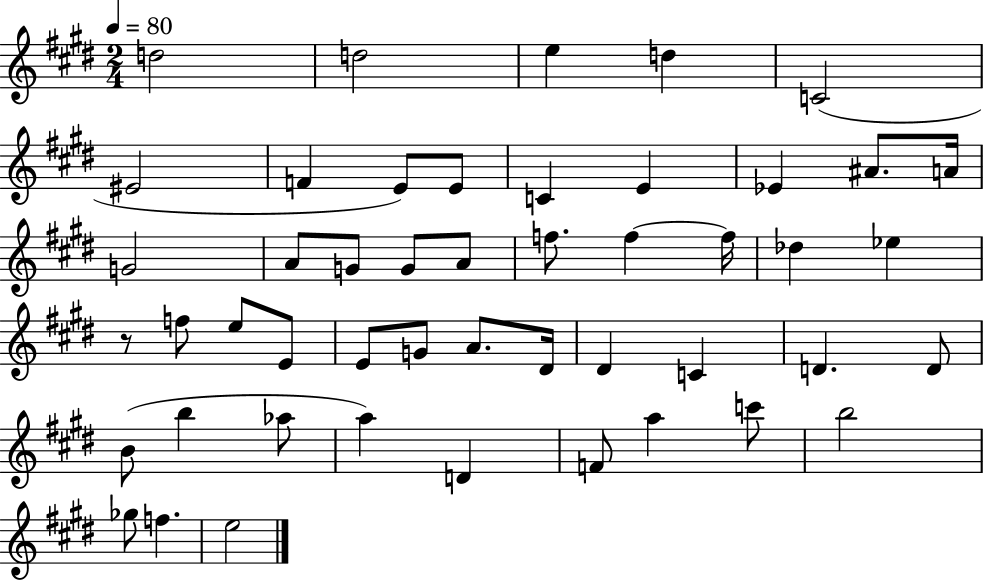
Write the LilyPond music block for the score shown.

{
  \clef treble
  \numericTimeSignature
  \time 2/4
  \key e \major
  \tempo 4 = 80
  d''2 | d''2 | e''4 d''4 | c'2( | \break eis'2 | f'4 e'8) e'8 | c'4 e'4 | ees'4 ais'8. a'16 | \break g'2 | a'8 g'8 g'8 a'8 | f''8. f''4~ f''16 | des''4 ees''4 | \break r8 f''8 e''8 e'8 | e'8 g'8 a'8. dis'16 | dis'4 c'4 | d'4. d'8 | \break b'8( b''4 aes''8 | a''4) d'4 | f'8 a''4 c'''8 | b''2 | \break ges''8 f''4. | e''2 | \bar "|."
}